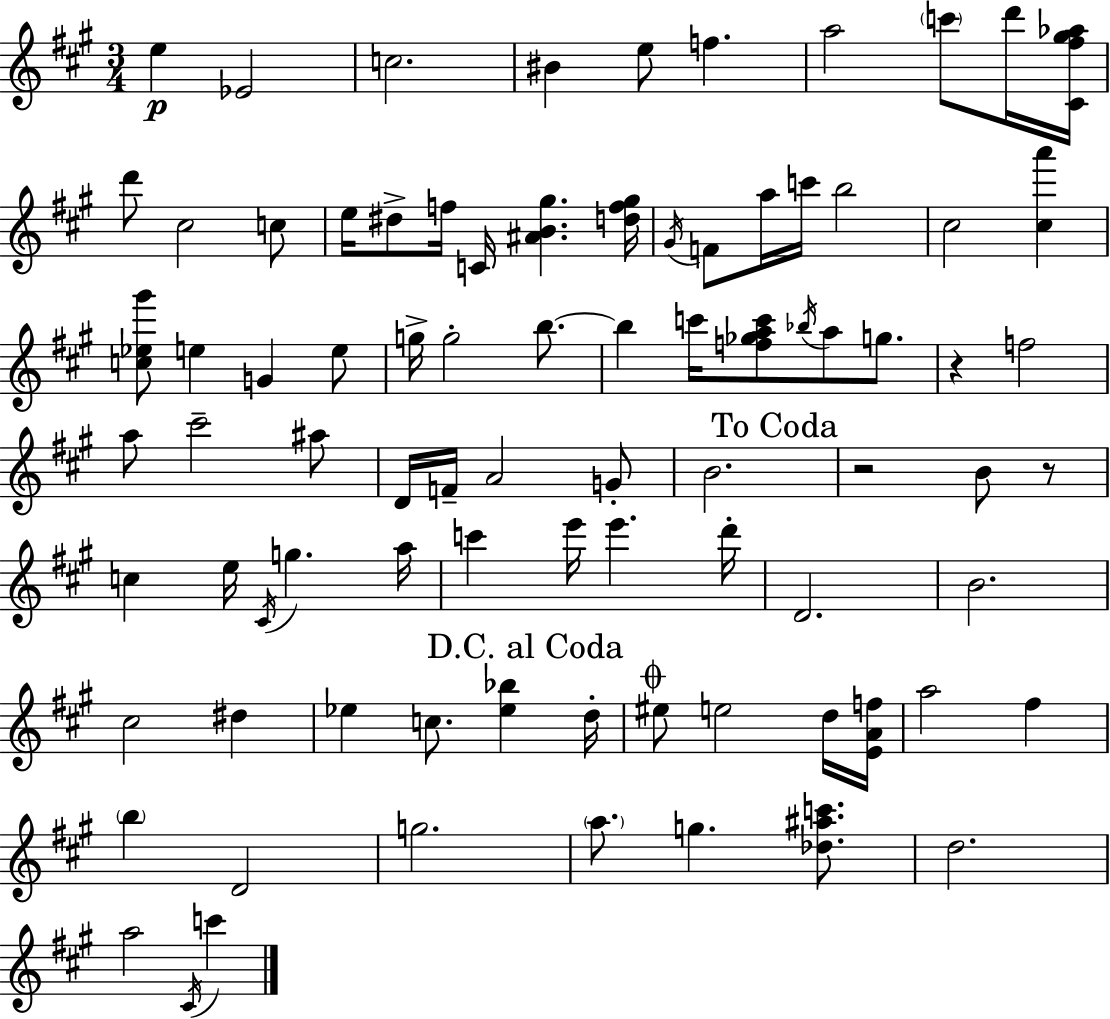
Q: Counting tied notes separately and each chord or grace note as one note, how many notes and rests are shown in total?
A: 85